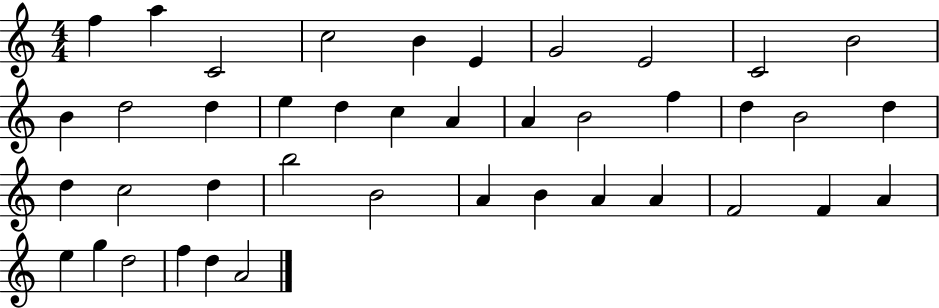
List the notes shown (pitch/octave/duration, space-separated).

F5/q A5/q C4/h C5/h B4/q E4/q G4/h E4/h C4/h B4/h B4/q D5/h D5/q E5/q D5/q C5/q A4/q A4/q B4/h F5/q D5/q B4/h D5/q D5/q C5/h D5/q B5/h B4/h A4/q B4/q A4/q A4/q F4/h F4/q A4/q E5/q G5/q D5/h F5/q D5/q A4/h